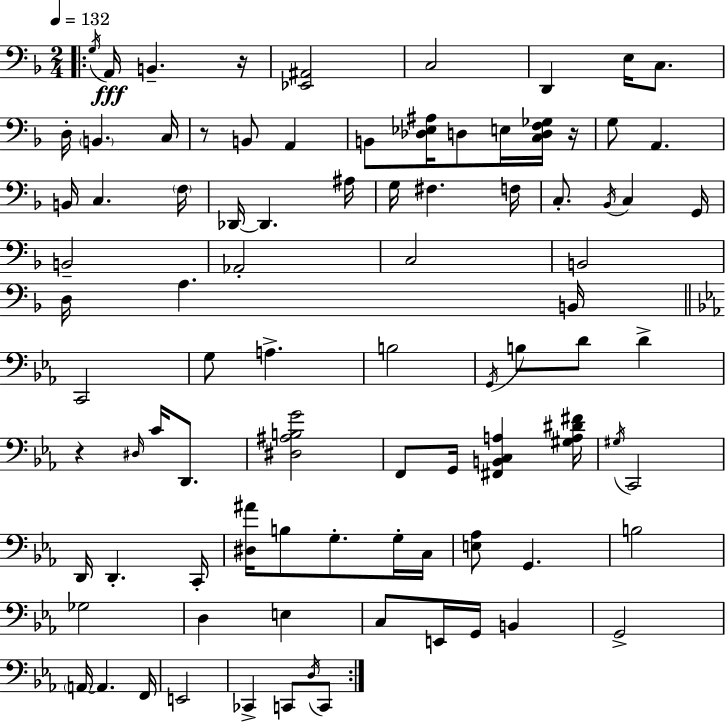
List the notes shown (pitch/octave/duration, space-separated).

{G3/s} A2/s B2/q. R/s [Eb2,A#2]/h C3/h D2/q E3/s C3/e. D3/s B2/q. C3/s R/e B2/e A2/q B2/e [Db3,Eb3,A#3]/s D3/e E3/s [C3,D3,F3,Gb3]/s R/s G3/e A2/q. B2/s C3/q. F3/s Db2/s Db2/q. A#3/s G3/s F#3/q. F3/s C3/e. {Bb2/s} C3/q G2/s B2/h Ab2/h C3/h B2/h D3/s A3/q. B2/s C2/h G3/e A3/q. B3/h {G2/s} B3/e D4/e D4/q R/q {D#3/s} C4/s D2/e. [D#3,A#3,B3,G4]/h F2/e G2/s [F#2,B2,C3,A3]/q [G#3,A3,D#4,F#4]/s {G#3/s} C2/h D2/s D2/q. C2/s [D#3,A#4]/s B3/e G3/e. G3/s C3/s [E3,Ab3]/e G2/q. B3/h Gb3/h D3/q E3/q C3/e E2/s G2/s B2/q G2/h A2/s A2/q. F2/s E2/h Cb2/q C2/e {D3/s} C2/e